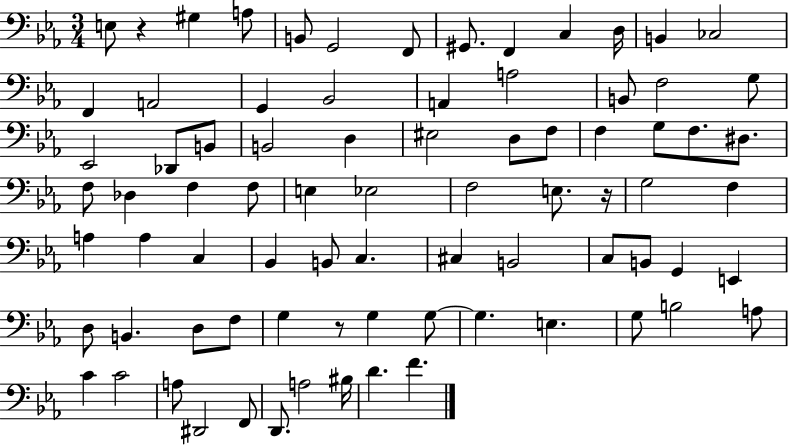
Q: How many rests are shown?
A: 3